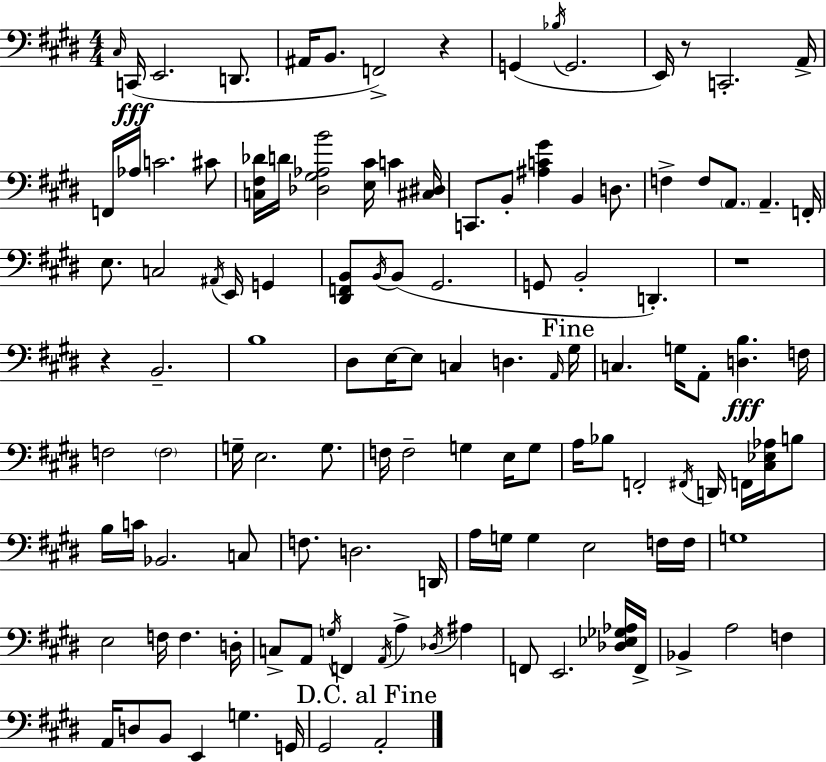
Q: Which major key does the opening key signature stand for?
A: E major